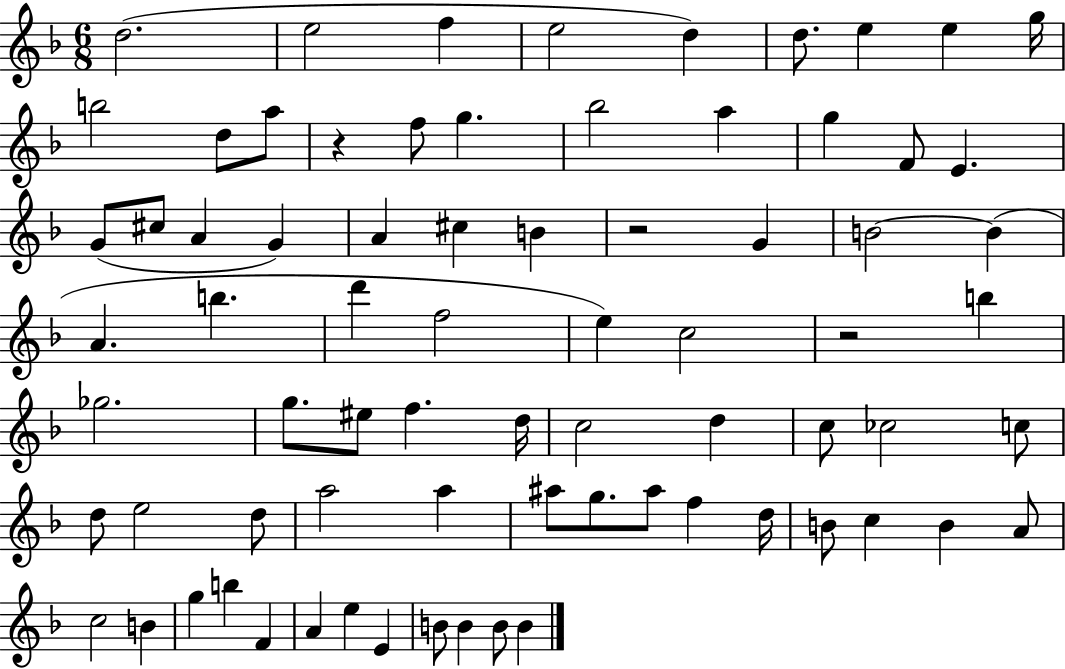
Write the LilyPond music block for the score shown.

{
  \clef treble
  \numericTimeSignature
  \time 6/8
  \key f \major
  d''2.( | e''2 f''4 | e''2 d''4) | d''8. e''4 e''4 g''16 | \break b''2 d''8 a''8 | r4 f''8 g''4. | bes''2 a''4 | g''4 f'8 e'4. | \break g'8( cis''8 a'4 g'4) | a'4 cis''4 b'4 | r2 g'4 | b'2~ b'4( | \break a'4. b''4. | d'''4 f''2 | e''4) c''2 | r2 b''4 | \break ges''2. | g''8. eis''8 f''4. d''16 | c''2 d''4 | c''8 ces''2 c''8 | \break d''8 e''2 d''8 | a''2 a''4 | ais''8 g''8. ais''8 f''4 d''16 | b'8 c''4 b'4 a'8 | \break c''2 b'4 | g''4 b''4 f'4 | a'4 e''4 e'4 | b'8 b'4 b'8 b'4 | \break \bar "|."
}